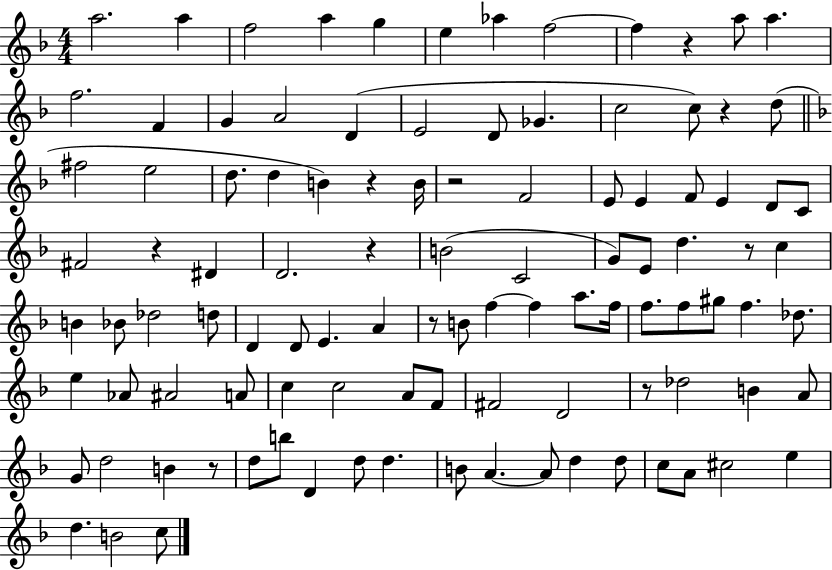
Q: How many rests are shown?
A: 10